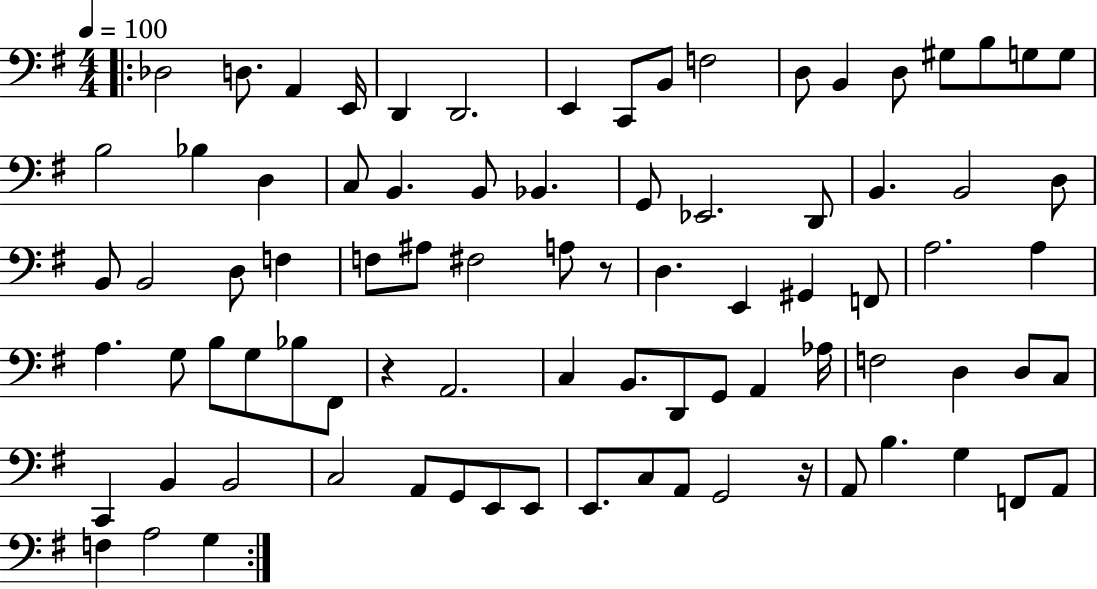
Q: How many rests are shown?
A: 3